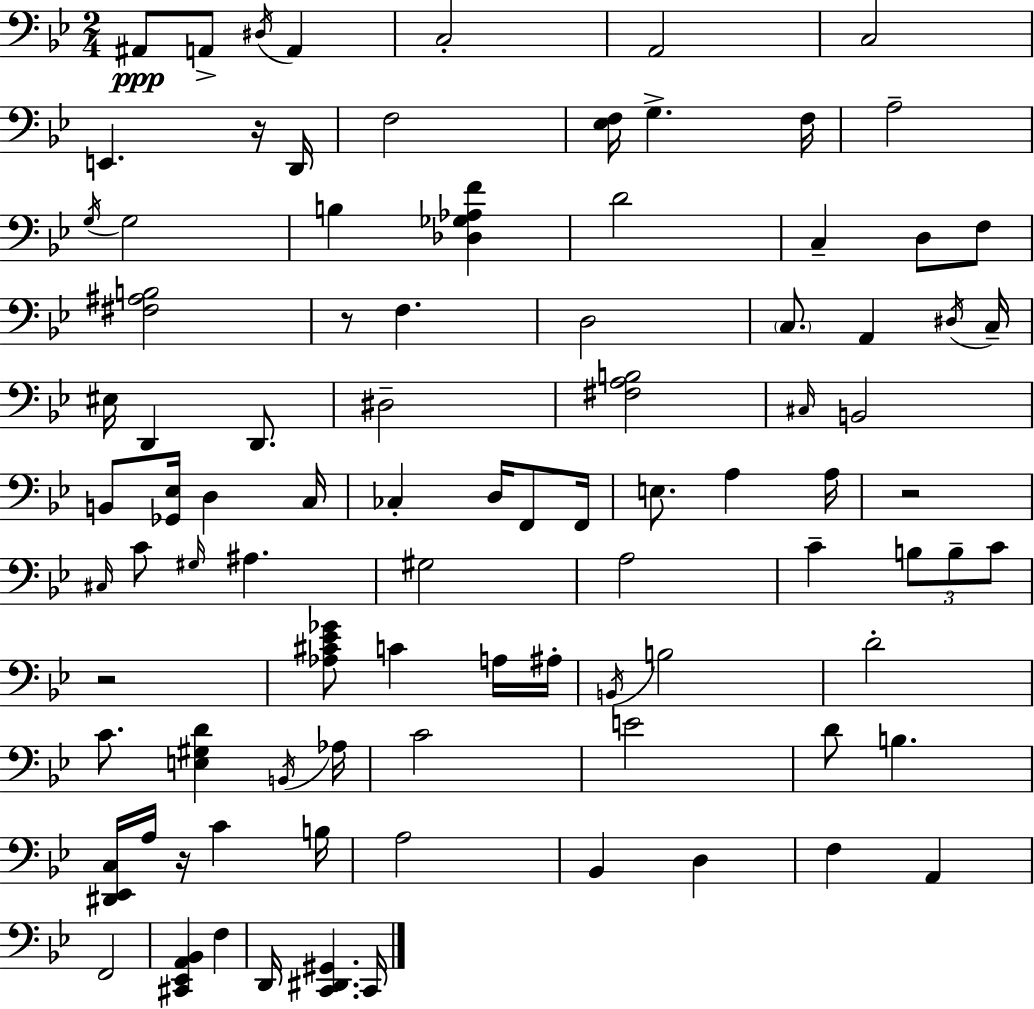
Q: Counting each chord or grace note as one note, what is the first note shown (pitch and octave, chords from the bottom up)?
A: A#2